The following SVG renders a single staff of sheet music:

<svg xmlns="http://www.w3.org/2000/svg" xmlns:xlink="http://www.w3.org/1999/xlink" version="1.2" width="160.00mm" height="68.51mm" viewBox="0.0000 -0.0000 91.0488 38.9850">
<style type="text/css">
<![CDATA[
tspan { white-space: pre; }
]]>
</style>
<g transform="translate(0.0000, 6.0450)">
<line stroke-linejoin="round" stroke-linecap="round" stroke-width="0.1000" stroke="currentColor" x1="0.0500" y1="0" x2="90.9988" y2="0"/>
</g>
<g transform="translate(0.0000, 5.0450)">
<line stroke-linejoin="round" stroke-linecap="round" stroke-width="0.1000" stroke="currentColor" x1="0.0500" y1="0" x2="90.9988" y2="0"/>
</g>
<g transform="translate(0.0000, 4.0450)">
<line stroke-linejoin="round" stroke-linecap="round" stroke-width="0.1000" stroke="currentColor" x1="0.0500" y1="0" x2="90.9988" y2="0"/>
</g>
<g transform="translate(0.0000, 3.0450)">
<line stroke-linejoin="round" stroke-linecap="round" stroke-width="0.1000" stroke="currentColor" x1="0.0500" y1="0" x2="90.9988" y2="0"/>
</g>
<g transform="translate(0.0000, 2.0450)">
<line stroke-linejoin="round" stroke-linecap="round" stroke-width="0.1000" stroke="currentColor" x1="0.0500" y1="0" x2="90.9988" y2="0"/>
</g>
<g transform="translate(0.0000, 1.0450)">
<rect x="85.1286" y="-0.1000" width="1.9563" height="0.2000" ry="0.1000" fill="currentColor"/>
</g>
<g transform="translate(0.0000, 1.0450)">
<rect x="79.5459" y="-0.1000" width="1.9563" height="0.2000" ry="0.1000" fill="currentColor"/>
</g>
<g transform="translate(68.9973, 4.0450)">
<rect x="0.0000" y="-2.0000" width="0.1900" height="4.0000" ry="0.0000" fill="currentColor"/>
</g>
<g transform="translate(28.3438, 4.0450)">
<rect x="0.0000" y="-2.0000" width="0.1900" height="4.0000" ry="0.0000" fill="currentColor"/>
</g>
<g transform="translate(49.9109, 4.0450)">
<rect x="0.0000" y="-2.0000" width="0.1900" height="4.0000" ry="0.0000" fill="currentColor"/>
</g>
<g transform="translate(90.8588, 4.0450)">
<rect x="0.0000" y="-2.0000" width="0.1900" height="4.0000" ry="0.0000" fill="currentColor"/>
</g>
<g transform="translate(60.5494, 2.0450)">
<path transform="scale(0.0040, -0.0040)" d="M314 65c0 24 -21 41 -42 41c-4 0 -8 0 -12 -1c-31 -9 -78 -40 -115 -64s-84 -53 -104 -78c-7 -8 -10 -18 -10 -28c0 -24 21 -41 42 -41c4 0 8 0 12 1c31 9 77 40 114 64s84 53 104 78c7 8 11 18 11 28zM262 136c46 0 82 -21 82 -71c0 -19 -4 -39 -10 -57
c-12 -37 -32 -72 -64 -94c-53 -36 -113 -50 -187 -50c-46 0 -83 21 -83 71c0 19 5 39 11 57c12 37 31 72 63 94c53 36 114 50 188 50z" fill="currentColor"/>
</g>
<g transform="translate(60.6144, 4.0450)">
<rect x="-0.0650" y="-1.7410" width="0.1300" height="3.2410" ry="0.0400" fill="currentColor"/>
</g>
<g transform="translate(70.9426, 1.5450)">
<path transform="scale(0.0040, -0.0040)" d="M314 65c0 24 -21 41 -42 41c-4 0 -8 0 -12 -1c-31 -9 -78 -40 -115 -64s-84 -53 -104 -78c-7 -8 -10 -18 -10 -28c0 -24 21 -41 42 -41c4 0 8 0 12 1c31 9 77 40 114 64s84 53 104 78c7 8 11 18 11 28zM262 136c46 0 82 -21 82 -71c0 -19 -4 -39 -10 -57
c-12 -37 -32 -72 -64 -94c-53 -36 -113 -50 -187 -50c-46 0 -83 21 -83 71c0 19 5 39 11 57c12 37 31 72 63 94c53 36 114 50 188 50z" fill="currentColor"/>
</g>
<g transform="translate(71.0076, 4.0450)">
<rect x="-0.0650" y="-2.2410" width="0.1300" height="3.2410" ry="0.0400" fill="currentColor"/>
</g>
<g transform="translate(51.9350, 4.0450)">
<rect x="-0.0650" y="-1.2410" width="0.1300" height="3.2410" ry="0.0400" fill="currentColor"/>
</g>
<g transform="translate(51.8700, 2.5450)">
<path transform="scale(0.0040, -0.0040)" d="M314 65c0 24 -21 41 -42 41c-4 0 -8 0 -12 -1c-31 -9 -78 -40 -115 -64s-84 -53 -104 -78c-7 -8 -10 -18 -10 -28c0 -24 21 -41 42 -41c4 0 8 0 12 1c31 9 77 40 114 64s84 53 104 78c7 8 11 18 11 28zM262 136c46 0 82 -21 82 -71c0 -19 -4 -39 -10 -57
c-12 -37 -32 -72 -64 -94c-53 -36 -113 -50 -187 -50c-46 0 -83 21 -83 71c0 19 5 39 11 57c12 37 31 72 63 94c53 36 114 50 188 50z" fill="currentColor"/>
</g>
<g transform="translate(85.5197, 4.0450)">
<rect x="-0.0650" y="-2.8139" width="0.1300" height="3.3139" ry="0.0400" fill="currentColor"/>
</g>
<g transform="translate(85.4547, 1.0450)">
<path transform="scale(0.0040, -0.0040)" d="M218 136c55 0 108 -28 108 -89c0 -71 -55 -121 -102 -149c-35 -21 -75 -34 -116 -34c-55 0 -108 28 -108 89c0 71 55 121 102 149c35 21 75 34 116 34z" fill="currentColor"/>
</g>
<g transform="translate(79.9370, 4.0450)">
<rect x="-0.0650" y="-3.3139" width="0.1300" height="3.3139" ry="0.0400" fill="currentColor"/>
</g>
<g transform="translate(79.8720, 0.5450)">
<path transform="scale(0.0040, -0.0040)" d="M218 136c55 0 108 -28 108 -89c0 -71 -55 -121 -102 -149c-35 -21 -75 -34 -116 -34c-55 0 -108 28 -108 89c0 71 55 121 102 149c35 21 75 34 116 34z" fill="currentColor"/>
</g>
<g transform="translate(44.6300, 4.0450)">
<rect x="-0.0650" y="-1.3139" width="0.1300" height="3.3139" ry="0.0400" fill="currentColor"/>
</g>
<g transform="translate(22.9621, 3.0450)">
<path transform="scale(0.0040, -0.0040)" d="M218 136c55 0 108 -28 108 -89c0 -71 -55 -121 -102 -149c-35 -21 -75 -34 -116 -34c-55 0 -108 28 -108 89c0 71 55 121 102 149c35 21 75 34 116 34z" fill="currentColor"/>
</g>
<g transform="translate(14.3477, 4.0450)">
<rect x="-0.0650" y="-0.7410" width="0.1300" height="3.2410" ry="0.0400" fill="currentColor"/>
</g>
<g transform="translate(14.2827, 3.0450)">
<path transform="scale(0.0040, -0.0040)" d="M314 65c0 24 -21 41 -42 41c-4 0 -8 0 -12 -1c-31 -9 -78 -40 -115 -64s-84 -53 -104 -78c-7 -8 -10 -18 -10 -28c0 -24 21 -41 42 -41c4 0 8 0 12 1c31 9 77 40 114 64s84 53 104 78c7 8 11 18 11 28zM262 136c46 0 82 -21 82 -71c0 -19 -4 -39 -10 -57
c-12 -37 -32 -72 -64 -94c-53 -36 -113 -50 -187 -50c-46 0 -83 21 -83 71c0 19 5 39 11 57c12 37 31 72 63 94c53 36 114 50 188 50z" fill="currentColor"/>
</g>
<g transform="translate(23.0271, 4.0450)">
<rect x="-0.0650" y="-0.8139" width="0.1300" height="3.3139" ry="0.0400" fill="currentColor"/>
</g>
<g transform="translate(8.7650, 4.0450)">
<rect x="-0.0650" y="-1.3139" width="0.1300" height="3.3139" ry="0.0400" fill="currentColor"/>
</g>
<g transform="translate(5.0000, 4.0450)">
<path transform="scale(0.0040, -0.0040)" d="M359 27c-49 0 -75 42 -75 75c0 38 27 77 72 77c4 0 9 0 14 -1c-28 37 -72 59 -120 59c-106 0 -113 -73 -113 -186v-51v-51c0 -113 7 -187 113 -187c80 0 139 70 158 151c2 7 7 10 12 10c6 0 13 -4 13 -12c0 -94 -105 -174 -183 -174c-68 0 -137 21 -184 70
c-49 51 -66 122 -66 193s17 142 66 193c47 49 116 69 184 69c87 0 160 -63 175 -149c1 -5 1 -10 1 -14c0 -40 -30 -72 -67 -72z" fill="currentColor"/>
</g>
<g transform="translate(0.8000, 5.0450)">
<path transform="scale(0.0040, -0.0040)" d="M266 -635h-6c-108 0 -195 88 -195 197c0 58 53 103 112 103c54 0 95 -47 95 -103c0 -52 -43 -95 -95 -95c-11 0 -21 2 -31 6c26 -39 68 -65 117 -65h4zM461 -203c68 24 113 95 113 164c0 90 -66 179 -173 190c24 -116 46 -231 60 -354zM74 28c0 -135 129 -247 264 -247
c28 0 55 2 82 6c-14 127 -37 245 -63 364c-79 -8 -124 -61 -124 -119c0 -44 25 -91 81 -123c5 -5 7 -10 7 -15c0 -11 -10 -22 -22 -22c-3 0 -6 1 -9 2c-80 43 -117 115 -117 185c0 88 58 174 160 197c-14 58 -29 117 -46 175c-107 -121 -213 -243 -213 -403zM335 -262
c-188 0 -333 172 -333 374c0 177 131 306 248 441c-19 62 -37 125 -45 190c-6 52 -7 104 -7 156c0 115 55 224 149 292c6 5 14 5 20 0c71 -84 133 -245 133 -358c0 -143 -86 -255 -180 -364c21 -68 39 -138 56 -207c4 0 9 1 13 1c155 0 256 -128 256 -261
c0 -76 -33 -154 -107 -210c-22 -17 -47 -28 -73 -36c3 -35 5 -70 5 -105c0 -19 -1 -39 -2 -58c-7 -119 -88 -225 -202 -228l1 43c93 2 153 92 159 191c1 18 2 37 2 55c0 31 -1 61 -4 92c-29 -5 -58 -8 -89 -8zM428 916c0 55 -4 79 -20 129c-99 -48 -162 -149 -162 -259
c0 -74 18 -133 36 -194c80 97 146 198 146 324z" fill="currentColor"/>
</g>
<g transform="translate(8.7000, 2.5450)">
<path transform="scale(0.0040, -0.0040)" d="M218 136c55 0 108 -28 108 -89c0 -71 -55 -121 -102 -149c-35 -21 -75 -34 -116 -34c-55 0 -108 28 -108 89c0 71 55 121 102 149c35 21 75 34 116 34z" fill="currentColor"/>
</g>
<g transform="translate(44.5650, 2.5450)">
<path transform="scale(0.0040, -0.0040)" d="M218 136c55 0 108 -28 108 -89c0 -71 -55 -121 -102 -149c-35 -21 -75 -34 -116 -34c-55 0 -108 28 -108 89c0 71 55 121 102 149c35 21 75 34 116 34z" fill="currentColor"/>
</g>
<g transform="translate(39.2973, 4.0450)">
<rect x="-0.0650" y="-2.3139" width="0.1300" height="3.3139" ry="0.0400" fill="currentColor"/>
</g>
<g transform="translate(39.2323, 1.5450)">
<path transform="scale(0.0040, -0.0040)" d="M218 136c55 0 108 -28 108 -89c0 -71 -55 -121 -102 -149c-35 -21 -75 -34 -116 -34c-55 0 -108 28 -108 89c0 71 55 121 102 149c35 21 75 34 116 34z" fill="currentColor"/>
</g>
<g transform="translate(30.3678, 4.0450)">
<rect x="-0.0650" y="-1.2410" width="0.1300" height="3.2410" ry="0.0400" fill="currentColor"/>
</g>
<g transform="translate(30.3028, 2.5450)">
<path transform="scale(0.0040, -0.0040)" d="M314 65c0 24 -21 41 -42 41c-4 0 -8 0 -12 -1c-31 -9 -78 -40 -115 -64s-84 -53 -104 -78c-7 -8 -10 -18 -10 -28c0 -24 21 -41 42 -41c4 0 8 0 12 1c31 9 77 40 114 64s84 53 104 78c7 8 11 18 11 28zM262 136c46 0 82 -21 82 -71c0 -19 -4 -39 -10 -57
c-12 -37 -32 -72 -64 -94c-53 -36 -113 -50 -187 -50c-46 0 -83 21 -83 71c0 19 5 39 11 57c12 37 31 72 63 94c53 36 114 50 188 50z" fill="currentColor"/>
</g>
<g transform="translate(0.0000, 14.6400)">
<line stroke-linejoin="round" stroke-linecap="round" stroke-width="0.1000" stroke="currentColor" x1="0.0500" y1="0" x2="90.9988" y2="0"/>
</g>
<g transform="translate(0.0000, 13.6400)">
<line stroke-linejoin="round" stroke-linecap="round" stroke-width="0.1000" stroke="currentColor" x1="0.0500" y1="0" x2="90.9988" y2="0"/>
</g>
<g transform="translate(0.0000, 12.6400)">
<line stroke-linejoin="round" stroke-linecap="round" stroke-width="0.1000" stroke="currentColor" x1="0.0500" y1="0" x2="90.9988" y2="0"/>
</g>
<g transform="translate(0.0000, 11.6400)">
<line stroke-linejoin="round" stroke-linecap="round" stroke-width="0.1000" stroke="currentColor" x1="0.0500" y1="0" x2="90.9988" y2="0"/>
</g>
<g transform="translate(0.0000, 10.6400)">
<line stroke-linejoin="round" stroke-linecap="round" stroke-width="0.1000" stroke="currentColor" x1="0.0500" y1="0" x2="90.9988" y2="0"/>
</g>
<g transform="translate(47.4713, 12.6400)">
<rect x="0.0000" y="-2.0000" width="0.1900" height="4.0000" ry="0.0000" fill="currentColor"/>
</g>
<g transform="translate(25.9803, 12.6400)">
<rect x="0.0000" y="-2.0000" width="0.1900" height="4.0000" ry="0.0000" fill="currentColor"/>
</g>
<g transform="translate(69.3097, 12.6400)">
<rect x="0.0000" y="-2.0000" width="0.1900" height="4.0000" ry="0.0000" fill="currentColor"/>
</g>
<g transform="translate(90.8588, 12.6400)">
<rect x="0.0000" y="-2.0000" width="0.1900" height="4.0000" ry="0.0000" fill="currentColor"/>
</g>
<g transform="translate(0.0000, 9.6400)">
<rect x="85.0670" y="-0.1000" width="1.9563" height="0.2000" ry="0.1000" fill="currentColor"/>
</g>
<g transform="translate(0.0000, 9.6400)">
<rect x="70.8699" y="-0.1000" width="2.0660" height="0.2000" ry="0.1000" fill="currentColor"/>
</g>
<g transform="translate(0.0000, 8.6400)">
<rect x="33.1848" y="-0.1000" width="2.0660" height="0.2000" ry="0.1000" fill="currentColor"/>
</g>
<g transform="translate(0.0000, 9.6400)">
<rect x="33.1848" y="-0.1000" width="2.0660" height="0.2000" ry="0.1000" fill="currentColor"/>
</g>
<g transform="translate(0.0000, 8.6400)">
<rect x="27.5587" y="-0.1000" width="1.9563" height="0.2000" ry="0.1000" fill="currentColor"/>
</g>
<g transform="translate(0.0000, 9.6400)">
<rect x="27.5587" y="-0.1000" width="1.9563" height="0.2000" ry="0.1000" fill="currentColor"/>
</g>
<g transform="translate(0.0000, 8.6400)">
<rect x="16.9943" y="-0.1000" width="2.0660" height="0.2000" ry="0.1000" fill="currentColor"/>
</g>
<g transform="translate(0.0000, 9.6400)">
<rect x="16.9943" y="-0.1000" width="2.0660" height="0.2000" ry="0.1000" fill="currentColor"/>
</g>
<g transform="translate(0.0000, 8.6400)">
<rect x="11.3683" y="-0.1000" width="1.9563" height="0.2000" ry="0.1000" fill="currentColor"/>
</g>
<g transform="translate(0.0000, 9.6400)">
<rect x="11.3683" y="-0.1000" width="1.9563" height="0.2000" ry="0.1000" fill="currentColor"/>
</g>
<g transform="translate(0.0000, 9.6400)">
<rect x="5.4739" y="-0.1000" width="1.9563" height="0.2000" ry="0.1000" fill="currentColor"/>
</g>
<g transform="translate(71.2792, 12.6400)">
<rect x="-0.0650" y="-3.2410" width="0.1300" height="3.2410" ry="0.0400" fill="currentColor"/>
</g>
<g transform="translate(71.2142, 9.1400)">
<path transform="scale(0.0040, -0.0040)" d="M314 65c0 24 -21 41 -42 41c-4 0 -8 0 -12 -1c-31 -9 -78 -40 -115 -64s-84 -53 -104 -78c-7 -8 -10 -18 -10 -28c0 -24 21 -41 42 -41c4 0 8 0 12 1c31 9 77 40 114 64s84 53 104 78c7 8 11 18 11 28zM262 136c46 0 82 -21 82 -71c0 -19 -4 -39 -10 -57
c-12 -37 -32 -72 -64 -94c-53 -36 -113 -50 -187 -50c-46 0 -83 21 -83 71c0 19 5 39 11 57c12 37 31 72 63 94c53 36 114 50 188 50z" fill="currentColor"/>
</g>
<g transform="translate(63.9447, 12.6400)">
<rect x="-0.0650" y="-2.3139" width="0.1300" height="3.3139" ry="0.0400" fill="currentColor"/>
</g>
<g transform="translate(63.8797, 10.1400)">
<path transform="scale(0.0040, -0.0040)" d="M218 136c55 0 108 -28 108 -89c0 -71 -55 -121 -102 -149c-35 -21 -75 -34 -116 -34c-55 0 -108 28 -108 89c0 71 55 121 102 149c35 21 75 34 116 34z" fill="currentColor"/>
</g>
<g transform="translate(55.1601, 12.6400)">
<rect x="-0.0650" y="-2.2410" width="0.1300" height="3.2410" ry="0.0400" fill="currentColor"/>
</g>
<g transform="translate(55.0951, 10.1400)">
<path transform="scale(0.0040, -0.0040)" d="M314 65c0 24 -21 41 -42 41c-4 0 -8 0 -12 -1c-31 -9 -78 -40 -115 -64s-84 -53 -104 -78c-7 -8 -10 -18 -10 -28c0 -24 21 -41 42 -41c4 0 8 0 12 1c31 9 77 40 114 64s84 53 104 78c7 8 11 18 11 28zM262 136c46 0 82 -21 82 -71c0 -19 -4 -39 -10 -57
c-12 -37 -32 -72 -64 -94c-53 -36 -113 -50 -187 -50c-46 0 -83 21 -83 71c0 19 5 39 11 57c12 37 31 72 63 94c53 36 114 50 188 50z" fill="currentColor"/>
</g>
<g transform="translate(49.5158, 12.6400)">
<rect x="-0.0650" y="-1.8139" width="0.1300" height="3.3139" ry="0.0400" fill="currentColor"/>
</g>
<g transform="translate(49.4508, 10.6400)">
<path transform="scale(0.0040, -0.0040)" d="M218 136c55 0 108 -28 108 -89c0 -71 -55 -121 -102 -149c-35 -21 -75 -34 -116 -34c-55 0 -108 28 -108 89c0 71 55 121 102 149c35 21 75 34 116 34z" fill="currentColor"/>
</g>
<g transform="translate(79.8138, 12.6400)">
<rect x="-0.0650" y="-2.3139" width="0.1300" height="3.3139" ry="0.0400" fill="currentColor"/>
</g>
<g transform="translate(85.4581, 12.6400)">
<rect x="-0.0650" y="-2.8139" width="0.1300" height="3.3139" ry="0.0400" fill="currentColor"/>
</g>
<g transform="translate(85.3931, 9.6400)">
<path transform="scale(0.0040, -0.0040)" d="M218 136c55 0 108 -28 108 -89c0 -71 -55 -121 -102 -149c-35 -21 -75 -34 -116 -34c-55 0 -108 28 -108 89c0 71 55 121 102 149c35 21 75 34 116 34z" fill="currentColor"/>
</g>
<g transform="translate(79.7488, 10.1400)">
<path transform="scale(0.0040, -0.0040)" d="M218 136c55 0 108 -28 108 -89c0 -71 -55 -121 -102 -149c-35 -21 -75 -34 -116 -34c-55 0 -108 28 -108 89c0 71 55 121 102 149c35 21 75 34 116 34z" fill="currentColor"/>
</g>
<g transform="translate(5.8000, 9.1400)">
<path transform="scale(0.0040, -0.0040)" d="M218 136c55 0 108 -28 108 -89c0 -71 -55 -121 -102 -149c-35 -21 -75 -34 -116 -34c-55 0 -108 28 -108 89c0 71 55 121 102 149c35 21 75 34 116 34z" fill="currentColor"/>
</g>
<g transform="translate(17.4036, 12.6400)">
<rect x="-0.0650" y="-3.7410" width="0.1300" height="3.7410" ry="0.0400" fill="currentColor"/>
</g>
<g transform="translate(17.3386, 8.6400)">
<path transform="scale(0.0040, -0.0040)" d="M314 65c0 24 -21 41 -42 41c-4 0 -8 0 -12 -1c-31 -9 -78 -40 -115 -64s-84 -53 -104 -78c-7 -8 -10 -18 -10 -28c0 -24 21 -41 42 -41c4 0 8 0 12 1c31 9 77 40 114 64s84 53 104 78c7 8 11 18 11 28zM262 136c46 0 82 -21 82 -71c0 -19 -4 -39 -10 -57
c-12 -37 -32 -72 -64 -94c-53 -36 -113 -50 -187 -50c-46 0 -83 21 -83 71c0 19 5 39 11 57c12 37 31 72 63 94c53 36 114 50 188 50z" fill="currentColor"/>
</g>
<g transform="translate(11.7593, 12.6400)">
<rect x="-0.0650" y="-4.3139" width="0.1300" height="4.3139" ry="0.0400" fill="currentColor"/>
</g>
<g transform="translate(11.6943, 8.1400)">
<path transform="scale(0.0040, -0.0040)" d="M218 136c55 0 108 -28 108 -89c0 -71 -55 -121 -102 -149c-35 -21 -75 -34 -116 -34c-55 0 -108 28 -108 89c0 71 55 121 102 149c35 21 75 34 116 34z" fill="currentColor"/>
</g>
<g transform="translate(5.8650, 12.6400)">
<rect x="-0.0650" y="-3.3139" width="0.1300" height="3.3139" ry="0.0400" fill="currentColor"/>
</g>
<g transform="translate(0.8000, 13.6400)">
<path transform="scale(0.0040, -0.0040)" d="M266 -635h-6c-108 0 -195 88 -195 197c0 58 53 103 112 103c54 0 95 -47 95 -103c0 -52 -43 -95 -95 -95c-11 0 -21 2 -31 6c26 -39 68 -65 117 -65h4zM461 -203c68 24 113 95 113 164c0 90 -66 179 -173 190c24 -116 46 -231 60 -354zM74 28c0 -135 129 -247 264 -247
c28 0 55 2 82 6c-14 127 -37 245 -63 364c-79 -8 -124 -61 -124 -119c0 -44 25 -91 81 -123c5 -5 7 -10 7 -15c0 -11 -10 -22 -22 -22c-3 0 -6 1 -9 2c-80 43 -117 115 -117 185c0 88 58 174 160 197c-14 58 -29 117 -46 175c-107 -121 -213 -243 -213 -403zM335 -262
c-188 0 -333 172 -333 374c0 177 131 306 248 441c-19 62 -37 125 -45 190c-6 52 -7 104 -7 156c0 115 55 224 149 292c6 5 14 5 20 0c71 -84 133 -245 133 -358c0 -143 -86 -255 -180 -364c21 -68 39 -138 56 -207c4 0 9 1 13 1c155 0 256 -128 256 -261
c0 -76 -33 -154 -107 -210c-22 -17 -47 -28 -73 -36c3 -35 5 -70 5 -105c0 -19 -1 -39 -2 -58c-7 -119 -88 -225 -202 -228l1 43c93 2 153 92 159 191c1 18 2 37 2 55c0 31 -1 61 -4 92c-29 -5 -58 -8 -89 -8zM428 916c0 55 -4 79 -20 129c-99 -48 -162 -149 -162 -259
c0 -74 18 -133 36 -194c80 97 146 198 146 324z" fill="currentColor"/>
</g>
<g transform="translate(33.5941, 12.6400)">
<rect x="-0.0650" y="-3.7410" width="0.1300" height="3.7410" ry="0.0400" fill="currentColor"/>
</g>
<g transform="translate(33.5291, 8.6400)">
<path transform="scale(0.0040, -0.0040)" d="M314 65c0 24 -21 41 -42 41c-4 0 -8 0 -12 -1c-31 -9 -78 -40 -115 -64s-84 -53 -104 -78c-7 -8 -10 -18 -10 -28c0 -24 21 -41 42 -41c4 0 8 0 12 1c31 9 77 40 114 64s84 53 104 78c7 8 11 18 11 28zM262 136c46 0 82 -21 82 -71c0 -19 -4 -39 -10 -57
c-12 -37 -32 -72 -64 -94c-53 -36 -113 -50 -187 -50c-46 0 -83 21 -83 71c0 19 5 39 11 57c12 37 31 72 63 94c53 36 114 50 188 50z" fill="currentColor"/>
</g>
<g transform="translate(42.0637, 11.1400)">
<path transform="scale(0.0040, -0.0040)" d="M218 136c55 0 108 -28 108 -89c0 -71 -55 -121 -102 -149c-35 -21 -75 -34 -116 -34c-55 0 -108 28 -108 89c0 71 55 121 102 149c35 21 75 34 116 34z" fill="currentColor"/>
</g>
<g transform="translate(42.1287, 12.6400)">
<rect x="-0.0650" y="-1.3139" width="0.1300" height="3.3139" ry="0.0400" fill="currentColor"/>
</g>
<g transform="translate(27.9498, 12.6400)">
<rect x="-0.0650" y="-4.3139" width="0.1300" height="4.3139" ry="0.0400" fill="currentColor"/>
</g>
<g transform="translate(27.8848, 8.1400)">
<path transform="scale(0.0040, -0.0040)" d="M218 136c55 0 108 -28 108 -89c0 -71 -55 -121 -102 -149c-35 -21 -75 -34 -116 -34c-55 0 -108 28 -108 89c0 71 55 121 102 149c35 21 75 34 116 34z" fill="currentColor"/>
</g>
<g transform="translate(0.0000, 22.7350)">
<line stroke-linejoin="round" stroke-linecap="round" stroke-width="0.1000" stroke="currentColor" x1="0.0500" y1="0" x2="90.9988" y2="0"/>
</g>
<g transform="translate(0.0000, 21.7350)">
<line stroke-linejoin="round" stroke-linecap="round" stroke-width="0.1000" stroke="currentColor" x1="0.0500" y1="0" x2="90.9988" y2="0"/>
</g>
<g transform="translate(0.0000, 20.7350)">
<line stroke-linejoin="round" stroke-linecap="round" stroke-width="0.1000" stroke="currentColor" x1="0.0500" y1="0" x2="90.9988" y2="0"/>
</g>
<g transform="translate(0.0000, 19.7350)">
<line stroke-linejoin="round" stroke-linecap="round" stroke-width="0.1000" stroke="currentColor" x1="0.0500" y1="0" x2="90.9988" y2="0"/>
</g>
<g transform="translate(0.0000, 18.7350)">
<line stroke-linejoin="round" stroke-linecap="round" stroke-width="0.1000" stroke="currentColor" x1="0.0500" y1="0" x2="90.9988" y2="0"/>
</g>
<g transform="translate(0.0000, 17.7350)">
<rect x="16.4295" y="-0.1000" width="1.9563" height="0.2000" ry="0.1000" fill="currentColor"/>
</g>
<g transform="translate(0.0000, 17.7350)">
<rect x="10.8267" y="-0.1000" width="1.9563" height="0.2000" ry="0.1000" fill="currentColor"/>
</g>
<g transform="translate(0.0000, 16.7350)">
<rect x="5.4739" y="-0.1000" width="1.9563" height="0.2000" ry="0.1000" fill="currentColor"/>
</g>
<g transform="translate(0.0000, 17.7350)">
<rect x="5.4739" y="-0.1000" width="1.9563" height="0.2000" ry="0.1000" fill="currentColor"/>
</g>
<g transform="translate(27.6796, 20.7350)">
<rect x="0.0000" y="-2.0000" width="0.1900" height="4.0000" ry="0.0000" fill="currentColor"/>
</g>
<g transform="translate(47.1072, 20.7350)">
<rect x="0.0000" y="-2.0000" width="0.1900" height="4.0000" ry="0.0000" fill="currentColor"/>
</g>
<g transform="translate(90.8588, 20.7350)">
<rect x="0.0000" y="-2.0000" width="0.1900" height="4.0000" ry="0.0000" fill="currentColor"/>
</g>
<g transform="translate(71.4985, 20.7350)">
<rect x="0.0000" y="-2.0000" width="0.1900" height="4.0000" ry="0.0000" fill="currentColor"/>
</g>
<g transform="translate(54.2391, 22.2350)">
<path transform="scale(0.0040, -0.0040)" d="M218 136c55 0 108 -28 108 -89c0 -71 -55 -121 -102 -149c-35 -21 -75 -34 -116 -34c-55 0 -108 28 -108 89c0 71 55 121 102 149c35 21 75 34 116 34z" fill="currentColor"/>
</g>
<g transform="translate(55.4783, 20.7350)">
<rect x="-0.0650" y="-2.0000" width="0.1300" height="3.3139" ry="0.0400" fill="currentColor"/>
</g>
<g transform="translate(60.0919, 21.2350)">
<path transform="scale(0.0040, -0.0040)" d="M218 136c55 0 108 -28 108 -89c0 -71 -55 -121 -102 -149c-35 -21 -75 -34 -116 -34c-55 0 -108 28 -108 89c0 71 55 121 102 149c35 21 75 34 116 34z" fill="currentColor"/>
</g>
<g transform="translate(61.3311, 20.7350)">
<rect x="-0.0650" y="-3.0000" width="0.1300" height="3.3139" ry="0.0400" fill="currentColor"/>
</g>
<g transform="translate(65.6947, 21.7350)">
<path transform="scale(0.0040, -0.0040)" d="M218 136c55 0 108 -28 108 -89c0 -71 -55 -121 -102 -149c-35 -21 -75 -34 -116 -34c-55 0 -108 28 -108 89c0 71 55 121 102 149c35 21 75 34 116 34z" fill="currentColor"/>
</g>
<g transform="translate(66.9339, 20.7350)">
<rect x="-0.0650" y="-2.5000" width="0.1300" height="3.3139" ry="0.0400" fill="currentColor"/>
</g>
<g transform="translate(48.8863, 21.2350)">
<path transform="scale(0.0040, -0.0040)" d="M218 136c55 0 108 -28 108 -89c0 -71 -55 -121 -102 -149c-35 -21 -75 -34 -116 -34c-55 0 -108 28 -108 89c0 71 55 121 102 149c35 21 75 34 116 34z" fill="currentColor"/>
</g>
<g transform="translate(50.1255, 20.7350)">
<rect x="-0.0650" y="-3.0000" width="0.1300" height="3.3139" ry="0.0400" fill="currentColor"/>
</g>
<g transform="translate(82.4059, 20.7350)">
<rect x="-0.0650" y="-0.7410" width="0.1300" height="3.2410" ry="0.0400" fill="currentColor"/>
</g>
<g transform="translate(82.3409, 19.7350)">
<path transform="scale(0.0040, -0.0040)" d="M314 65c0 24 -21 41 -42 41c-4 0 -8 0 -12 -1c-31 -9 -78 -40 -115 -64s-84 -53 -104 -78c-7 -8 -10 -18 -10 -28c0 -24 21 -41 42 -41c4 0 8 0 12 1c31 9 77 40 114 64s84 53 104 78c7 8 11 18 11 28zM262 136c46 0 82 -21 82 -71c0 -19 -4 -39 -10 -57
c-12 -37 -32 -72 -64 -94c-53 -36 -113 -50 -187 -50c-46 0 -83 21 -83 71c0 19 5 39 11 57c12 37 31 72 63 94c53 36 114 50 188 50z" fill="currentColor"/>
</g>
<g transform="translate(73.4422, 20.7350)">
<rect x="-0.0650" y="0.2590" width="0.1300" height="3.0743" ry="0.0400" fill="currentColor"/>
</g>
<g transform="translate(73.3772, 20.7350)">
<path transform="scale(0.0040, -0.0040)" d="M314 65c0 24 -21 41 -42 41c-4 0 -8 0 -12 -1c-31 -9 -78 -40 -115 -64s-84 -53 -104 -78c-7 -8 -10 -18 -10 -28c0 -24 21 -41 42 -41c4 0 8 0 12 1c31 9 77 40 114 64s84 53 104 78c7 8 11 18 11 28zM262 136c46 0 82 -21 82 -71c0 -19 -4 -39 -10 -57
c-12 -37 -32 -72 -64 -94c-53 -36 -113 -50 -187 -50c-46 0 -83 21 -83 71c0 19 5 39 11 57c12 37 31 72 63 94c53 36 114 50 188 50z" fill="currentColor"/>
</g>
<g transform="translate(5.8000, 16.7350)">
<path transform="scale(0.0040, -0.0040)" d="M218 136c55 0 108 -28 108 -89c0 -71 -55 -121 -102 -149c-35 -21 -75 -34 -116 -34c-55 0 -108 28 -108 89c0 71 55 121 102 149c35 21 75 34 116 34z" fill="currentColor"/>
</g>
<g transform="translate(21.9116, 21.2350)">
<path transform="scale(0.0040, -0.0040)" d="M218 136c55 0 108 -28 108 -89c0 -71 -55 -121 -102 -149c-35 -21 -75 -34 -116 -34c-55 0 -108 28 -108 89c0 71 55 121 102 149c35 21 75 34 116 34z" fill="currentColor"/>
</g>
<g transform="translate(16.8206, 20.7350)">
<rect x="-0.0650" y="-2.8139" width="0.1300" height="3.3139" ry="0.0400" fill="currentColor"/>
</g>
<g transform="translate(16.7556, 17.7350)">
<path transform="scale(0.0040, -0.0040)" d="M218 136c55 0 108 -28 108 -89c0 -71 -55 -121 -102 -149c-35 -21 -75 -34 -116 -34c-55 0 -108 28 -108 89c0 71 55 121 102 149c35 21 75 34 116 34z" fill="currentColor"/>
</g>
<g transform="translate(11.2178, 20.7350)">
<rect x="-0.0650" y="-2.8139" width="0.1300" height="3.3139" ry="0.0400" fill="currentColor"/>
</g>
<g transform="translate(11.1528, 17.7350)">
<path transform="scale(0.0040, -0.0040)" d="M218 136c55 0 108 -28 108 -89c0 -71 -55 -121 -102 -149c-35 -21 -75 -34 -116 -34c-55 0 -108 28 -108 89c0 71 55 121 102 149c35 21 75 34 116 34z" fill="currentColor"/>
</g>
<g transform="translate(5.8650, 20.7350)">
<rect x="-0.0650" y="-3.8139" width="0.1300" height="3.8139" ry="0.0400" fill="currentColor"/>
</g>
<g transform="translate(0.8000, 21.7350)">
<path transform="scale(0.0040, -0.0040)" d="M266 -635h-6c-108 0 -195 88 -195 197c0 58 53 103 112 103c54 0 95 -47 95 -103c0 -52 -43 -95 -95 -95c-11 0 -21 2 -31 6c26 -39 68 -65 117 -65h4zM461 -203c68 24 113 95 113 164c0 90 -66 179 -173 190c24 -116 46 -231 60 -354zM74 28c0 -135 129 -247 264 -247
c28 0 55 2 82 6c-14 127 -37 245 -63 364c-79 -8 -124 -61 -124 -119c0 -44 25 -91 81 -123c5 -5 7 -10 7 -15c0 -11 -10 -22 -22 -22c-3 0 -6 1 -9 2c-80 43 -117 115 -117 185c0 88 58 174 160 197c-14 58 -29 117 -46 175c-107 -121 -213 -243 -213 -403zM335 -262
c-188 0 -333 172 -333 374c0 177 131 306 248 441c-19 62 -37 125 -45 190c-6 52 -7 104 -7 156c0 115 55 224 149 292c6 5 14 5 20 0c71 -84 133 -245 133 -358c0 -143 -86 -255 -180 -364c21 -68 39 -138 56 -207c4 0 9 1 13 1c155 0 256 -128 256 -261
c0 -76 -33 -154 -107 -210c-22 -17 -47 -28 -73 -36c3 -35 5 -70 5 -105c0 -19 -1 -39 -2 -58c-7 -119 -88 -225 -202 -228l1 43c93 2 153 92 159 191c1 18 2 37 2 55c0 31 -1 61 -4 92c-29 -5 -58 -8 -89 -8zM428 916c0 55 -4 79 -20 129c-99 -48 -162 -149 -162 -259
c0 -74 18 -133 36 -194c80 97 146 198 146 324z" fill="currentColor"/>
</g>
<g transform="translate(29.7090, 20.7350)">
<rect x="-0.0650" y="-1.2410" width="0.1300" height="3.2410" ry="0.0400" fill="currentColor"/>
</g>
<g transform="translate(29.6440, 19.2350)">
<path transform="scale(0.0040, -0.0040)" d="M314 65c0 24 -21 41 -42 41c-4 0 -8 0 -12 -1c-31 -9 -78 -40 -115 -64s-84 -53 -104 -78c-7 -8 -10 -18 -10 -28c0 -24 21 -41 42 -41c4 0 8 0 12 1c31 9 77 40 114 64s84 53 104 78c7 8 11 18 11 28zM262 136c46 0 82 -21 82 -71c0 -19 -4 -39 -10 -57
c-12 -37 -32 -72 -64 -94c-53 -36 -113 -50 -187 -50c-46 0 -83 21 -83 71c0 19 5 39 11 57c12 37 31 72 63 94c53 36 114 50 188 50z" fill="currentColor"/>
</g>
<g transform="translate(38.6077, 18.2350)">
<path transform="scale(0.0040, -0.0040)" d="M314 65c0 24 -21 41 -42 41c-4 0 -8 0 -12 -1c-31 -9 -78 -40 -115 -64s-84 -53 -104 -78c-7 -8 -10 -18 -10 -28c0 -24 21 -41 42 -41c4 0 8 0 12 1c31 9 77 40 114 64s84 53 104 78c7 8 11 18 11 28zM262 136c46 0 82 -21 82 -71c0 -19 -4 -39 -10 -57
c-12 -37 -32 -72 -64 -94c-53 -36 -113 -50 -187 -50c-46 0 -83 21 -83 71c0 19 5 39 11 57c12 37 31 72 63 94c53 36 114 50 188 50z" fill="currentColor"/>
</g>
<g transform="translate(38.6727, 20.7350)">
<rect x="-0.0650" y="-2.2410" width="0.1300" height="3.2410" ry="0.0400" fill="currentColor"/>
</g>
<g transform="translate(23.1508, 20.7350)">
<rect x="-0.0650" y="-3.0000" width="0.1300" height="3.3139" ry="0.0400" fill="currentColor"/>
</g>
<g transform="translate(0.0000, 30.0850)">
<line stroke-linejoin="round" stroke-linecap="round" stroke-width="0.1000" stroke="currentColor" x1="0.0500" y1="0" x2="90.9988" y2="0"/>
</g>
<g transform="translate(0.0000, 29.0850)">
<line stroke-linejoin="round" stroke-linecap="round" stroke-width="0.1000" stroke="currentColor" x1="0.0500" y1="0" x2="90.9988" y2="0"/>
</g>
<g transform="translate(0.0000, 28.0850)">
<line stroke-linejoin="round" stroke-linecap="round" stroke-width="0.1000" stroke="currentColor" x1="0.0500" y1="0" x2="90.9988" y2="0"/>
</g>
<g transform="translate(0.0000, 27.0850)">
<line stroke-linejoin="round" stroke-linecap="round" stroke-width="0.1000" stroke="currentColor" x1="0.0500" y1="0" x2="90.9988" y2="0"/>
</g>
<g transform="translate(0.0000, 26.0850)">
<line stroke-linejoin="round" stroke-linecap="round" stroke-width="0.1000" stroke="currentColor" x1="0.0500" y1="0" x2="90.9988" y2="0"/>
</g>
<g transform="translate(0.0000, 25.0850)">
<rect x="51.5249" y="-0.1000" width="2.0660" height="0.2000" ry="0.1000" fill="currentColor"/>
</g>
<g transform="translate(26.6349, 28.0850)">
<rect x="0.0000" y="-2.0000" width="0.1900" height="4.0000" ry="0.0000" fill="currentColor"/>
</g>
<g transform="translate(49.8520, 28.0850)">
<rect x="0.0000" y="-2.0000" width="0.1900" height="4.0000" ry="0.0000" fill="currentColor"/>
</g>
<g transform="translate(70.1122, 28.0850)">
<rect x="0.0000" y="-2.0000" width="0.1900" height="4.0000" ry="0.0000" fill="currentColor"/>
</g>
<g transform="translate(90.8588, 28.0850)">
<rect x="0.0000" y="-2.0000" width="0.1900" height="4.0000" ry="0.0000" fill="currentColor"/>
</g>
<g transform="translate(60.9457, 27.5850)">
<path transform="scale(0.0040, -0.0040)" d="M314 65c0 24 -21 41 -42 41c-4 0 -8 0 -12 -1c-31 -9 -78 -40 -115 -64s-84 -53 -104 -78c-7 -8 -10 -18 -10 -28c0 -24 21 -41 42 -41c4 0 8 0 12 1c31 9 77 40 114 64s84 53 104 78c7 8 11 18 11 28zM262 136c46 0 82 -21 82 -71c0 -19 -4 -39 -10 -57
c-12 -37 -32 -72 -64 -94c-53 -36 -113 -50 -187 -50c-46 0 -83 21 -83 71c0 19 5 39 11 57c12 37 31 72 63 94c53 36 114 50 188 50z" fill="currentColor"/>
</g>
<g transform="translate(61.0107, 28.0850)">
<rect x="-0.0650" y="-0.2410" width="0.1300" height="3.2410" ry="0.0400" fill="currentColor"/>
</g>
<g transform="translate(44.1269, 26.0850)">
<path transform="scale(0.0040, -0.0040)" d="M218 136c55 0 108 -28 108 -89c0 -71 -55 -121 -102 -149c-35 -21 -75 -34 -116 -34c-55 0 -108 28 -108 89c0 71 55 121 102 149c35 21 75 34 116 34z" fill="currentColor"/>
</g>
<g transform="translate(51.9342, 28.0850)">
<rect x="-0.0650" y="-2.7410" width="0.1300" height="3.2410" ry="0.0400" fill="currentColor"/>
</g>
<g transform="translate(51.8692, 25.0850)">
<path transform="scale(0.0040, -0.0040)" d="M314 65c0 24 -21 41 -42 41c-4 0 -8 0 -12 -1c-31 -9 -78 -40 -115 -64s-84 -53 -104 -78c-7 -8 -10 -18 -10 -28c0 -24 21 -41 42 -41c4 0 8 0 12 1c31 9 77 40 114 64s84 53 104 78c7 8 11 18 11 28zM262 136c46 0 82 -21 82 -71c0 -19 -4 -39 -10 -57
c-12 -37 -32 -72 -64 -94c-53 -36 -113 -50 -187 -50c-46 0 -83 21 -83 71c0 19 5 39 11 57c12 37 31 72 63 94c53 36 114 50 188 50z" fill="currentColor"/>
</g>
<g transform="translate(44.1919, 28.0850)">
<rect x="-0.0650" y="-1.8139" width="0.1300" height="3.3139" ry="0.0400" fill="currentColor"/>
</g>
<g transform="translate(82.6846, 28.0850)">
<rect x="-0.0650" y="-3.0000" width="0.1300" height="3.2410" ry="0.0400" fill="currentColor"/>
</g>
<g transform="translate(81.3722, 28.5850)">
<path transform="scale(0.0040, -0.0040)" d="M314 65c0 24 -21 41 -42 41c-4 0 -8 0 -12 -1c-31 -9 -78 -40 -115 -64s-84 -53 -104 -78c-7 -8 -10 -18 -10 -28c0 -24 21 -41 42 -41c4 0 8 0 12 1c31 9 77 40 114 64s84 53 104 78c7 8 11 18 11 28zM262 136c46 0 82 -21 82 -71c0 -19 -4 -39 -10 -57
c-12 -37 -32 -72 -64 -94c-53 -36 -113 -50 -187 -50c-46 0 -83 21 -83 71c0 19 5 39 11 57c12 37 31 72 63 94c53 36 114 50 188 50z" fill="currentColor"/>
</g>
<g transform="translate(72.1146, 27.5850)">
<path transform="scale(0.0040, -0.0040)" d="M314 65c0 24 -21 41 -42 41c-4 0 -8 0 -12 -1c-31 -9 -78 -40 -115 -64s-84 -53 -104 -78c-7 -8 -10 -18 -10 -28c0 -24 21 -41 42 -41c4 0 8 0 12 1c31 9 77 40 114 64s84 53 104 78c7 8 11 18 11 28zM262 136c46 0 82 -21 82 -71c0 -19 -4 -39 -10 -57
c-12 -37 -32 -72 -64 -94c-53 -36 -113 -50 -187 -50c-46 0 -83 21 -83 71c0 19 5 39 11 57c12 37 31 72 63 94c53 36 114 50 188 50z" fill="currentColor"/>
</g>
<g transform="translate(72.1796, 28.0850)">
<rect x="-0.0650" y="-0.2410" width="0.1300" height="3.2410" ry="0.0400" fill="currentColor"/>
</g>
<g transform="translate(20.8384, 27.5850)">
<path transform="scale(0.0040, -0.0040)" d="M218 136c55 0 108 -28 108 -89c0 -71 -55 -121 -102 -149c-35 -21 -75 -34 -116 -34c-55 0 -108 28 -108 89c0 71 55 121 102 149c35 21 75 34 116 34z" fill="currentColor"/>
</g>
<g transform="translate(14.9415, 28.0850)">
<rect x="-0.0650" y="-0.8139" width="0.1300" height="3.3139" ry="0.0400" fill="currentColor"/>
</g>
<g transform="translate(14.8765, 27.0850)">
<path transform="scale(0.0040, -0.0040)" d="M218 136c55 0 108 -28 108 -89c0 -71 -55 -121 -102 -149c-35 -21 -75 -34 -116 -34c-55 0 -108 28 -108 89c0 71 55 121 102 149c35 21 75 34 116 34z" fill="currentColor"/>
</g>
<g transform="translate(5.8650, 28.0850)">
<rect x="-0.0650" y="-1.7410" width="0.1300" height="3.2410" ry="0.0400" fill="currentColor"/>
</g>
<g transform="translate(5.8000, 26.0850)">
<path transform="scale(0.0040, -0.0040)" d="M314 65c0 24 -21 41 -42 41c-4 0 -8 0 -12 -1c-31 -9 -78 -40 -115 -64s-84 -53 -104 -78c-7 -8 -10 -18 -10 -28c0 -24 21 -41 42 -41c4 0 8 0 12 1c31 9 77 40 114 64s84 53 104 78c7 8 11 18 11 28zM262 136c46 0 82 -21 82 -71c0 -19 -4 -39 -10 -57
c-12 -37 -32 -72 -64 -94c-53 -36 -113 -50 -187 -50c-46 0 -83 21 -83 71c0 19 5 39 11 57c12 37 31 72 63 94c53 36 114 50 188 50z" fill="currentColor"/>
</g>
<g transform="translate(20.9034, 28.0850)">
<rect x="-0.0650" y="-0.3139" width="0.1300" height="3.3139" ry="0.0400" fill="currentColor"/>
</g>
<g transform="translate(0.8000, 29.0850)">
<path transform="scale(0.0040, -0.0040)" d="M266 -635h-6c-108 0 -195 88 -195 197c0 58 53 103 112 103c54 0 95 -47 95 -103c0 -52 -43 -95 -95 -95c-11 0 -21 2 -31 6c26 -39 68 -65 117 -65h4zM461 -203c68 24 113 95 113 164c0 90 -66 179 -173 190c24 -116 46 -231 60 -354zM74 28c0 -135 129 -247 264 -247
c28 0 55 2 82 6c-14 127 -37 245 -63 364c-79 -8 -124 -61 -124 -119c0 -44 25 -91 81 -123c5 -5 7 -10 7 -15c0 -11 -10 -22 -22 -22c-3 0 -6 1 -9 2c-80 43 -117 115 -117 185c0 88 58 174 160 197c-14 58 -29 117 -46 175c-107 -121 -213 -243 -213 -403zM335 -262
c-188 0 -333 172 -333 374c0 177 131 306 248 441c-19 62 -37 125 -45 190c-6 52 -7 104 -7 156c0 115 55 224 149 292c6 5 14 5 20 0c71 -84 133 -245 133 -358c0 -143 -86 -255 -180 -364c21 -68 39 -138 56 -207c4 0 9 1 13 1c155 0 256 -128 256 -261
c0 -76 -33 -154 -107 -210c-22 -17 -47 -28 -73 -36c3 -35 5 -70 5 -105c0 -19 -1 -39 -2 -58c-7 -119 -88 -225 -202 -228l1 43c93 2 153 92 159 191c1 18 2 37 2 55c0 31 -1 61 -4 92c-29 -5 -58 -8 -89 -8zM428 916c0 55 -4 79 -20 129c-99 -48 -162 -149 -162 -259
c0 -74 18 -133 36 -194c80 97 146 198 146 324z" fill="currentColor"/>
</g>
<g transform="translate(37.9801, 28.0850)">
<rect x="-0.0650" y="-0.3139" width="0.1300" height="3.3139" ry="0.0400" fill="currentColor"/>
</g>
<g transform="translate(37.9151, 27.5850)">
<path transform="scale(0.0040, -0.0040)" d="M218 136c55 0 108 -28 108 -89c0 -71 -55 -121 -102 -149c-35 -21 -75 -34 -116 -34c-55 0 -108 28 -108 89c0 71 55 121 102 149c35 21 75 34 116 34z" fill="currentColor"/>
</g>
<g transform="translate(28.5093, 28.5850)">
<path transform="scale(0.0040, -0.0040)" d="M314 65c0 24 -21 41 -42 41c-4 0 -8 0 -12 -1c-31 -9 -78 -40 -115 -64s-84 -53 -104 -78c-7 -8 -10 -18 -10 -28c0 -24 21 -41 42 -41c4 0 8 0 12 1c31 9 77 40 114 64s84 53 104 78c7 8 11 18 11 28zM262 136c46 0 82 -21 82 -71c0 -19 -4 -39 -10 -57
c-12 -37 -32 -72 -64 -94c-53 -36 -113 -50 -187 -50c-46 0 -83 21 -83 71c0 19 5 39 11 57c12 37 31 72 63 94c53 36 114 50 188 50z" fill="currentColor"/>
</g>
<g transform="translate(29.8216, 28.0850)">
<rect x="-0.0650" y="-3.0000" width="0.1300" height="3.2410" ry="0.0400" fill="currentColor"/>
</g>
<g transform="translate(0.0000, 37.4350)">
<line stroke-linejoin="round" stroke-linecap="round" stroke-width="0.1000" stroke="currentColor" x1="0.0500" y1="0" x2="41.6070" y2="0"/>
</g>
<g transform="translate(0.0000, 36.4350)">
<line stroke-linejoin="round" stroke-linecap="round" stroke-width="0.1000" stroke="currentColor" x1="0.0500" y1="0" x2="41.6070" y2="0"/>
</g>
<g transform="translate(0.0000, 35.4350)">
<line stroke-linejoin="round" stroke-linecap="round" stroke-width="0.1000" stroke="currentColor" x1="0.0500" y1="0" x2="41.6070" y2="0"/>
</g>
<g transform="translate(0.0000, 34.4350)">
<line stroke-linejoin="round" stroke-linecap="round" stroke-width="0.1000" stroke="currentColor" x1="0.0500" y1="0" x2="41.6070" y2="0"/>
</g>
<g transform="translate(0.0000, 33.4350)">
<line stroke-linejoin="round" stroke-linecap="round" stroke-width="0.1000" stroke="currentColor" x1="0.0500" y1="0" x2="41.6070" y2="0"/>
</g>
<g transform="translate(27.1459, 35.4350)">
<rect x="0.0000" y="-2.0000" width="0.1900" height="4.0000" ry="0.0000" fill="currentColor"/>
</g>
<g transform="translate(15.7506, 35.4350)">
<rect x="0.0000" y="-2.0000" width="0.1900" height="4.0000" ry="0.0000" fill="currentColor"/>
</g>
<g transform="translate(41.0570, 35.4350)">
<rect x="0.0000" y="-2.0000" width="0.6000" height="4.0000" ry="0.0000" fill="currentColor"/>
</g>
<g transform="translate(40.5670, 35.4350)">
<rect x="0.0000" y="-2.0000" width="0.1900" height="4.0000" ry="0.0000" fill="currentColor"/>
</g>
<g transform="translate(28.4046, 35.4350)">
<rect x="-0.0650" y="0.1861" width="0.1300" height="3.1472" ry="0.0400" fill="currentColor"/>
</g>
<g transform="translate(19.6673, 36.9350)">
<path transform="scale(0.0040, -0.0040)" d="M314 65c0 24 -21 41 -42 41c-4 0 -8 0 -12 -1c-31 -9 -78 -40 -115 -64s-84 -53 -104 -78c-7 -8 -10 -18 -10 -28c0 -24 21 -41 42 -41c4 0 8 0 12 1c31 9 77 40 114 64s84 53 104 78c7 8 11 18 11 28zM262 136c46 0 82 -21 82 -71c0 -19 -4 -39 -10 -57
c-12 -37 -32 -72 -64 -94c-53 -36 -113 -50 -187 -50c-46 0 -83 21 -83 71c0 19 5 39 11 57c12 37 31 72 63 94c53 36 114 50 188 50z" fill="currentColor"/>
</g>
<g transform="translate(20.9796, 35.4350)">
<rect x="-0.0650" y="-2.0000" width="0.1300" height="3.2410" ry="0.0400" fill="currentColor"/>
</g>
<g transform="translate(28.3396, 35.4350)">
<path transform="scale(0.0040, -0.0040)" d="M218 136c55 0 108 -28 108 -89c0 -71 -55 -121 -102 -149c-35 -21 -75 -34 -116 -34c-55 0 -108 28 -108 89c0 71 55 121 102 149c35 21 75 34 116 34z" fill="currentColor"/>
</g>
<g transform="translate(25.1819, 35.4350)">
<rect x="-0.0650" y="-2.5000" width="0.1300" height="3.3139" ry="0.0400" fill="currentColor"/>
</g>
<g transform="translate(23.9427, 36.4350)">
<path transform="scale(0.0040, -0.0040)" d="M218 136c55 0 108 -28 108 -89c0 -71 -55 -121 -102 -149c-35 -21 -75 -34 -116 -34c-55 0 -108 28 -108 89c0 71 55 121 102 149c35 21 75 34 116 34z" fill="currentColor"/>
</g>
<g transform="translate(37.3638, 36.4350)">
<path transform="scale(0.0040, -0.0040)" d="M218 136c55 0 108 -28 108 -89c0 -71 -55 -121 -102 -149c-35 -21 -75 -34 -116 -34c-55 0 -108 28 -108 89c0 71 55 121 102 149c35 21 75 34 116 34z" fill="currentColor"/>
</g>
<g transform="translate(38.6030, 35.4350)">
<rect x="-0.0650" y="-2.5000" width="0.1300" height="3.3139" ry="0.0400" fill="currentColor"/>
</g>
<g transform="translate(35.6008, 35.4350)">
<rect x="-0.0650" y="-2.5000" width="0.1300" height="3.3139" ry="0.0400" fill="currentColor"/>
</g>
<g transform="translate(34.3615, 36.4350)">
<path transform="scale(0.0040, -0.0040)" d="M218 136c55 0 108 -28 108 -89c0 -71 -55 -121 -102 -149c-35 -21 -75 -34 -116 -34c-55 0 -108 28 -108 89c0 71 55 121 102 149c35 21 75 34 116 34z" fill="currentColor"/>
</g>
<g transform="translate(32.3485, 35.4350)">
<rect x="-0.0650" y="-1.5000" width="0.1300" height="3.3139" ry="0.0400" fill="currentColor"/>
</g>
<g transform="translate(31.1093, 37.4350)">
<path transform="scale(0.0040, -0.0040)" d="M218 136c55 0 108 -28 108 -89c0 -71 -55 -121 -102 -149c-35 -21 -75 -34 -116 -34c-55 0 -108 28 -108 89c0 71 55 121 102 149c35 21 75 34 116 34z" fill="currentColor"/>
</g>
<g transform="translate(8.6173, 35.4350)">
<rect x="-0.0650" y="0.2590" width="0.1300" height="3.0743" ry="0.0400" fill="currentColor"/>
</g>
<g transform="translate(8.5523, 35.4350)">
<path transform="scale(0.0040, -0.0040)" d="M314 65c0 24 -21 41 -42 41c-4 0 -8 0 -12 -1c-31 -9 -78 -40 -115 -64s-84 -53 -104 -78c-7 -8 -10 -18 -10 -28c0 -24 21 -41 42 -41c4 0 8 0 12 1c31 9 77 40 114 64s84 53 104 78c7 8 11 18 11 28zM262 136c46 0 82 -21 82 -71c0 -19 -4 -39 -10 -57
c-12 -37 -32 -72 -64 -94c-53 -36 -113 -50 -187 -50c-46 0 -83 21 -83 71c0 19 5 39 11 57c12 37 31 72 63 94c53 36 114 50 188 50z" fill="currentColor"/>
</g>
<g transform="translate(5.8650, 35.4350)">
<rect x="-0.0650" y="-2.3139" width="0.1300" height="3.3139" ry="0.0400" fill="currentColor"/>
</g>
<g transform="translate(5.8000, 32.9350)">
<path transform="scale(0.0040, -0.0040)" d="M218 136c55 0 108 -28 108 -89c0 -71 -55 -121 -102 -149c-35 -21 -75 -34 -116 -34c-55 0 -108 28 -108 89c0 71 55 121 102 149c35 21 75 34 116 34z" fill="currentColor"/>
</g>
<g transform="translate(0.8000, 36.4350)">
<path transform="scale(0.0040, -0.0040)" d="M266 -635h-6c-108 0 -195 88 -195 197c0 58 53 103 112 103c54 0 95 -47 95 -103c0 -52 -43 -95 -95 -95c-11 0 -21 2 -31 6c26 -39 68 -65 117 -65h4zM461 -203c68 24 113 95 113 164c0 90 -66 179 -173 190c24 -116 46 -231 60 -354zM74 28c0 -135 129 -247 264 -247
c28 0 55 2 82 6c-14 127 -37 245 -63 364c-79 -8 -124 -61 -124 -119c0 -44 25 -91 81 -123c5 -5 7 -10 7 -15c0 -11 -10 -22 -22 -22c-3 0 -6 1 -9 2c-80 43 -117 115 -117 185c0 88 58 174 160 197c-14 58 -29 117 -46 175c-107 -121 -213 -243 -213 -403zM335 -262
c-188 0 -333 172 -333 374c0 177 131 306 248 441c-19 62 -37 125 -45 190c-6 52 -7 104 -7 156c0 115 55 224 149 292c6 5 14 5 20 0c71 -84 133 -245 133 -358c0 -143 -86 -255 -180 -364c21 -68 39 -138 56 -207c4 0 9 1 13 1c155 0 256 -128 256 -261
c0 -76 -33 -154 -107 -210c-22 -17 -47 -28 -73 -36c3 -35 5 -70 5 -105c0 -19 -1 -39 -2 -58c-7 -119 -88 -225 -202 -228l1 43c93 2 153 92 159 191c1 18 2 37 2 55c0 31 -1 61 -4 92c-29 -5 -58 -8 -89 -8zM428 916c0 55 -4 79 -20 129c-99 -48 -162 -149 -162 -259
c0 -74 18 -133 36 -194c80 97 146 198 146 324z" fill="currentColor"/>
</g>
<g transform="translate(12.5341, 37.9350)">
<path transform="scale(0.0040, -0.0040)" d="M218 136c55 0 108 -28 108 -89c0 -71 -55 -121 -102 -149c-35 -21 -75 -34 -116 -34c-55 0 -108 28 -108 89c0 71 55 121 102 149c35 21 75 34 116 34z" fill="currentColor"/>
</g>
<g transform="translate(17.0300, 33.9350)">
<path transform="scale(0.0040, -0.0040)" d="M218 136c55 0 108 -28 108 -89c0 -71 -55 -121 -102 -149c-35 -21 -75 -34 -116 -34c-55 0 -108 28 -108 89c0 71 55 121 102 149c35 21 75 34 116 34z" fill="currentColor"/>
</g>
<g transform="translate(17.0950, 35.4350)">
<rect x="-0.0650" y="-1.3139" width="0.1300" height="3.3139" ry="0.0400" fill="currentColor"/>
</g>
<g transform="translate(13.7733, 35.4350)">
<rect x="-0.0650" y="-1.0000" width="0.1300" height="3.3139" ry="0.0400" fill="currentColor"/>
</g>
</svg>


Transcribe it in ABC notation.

X:1
T:
M:C
L:1/8
K:C
e2 d4 d2 | e4 g2 e2 | e4 f4 | g4 b2 a2 |
b2 d'2 c'4 | d'2 c'4 e2 | f2 g4 g2 | b4 g2 a2 |
c'2 a2 a2 A2 | e4 g4 | A2 F2 A2 G2 | B4 d4 |
f4 d2 c2 | A4 c2 f2 | a4 c4 | c4 A4 |
g2 B4 D2 | e2 F4 G2 | B2 E2 G2 G2 |]